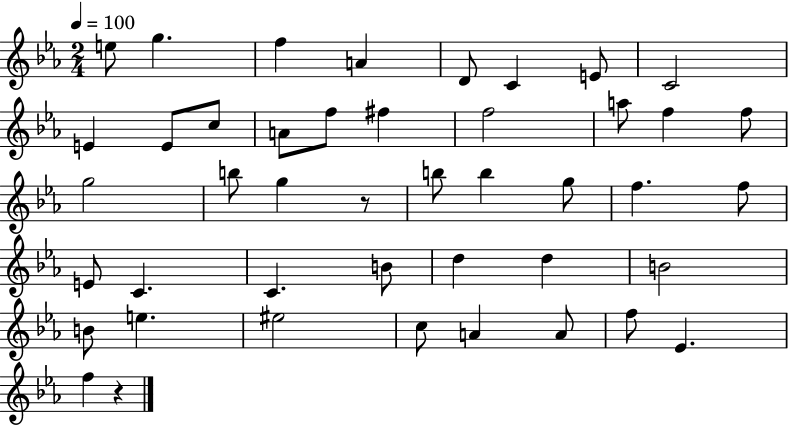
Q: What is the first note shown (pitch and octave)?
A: E5